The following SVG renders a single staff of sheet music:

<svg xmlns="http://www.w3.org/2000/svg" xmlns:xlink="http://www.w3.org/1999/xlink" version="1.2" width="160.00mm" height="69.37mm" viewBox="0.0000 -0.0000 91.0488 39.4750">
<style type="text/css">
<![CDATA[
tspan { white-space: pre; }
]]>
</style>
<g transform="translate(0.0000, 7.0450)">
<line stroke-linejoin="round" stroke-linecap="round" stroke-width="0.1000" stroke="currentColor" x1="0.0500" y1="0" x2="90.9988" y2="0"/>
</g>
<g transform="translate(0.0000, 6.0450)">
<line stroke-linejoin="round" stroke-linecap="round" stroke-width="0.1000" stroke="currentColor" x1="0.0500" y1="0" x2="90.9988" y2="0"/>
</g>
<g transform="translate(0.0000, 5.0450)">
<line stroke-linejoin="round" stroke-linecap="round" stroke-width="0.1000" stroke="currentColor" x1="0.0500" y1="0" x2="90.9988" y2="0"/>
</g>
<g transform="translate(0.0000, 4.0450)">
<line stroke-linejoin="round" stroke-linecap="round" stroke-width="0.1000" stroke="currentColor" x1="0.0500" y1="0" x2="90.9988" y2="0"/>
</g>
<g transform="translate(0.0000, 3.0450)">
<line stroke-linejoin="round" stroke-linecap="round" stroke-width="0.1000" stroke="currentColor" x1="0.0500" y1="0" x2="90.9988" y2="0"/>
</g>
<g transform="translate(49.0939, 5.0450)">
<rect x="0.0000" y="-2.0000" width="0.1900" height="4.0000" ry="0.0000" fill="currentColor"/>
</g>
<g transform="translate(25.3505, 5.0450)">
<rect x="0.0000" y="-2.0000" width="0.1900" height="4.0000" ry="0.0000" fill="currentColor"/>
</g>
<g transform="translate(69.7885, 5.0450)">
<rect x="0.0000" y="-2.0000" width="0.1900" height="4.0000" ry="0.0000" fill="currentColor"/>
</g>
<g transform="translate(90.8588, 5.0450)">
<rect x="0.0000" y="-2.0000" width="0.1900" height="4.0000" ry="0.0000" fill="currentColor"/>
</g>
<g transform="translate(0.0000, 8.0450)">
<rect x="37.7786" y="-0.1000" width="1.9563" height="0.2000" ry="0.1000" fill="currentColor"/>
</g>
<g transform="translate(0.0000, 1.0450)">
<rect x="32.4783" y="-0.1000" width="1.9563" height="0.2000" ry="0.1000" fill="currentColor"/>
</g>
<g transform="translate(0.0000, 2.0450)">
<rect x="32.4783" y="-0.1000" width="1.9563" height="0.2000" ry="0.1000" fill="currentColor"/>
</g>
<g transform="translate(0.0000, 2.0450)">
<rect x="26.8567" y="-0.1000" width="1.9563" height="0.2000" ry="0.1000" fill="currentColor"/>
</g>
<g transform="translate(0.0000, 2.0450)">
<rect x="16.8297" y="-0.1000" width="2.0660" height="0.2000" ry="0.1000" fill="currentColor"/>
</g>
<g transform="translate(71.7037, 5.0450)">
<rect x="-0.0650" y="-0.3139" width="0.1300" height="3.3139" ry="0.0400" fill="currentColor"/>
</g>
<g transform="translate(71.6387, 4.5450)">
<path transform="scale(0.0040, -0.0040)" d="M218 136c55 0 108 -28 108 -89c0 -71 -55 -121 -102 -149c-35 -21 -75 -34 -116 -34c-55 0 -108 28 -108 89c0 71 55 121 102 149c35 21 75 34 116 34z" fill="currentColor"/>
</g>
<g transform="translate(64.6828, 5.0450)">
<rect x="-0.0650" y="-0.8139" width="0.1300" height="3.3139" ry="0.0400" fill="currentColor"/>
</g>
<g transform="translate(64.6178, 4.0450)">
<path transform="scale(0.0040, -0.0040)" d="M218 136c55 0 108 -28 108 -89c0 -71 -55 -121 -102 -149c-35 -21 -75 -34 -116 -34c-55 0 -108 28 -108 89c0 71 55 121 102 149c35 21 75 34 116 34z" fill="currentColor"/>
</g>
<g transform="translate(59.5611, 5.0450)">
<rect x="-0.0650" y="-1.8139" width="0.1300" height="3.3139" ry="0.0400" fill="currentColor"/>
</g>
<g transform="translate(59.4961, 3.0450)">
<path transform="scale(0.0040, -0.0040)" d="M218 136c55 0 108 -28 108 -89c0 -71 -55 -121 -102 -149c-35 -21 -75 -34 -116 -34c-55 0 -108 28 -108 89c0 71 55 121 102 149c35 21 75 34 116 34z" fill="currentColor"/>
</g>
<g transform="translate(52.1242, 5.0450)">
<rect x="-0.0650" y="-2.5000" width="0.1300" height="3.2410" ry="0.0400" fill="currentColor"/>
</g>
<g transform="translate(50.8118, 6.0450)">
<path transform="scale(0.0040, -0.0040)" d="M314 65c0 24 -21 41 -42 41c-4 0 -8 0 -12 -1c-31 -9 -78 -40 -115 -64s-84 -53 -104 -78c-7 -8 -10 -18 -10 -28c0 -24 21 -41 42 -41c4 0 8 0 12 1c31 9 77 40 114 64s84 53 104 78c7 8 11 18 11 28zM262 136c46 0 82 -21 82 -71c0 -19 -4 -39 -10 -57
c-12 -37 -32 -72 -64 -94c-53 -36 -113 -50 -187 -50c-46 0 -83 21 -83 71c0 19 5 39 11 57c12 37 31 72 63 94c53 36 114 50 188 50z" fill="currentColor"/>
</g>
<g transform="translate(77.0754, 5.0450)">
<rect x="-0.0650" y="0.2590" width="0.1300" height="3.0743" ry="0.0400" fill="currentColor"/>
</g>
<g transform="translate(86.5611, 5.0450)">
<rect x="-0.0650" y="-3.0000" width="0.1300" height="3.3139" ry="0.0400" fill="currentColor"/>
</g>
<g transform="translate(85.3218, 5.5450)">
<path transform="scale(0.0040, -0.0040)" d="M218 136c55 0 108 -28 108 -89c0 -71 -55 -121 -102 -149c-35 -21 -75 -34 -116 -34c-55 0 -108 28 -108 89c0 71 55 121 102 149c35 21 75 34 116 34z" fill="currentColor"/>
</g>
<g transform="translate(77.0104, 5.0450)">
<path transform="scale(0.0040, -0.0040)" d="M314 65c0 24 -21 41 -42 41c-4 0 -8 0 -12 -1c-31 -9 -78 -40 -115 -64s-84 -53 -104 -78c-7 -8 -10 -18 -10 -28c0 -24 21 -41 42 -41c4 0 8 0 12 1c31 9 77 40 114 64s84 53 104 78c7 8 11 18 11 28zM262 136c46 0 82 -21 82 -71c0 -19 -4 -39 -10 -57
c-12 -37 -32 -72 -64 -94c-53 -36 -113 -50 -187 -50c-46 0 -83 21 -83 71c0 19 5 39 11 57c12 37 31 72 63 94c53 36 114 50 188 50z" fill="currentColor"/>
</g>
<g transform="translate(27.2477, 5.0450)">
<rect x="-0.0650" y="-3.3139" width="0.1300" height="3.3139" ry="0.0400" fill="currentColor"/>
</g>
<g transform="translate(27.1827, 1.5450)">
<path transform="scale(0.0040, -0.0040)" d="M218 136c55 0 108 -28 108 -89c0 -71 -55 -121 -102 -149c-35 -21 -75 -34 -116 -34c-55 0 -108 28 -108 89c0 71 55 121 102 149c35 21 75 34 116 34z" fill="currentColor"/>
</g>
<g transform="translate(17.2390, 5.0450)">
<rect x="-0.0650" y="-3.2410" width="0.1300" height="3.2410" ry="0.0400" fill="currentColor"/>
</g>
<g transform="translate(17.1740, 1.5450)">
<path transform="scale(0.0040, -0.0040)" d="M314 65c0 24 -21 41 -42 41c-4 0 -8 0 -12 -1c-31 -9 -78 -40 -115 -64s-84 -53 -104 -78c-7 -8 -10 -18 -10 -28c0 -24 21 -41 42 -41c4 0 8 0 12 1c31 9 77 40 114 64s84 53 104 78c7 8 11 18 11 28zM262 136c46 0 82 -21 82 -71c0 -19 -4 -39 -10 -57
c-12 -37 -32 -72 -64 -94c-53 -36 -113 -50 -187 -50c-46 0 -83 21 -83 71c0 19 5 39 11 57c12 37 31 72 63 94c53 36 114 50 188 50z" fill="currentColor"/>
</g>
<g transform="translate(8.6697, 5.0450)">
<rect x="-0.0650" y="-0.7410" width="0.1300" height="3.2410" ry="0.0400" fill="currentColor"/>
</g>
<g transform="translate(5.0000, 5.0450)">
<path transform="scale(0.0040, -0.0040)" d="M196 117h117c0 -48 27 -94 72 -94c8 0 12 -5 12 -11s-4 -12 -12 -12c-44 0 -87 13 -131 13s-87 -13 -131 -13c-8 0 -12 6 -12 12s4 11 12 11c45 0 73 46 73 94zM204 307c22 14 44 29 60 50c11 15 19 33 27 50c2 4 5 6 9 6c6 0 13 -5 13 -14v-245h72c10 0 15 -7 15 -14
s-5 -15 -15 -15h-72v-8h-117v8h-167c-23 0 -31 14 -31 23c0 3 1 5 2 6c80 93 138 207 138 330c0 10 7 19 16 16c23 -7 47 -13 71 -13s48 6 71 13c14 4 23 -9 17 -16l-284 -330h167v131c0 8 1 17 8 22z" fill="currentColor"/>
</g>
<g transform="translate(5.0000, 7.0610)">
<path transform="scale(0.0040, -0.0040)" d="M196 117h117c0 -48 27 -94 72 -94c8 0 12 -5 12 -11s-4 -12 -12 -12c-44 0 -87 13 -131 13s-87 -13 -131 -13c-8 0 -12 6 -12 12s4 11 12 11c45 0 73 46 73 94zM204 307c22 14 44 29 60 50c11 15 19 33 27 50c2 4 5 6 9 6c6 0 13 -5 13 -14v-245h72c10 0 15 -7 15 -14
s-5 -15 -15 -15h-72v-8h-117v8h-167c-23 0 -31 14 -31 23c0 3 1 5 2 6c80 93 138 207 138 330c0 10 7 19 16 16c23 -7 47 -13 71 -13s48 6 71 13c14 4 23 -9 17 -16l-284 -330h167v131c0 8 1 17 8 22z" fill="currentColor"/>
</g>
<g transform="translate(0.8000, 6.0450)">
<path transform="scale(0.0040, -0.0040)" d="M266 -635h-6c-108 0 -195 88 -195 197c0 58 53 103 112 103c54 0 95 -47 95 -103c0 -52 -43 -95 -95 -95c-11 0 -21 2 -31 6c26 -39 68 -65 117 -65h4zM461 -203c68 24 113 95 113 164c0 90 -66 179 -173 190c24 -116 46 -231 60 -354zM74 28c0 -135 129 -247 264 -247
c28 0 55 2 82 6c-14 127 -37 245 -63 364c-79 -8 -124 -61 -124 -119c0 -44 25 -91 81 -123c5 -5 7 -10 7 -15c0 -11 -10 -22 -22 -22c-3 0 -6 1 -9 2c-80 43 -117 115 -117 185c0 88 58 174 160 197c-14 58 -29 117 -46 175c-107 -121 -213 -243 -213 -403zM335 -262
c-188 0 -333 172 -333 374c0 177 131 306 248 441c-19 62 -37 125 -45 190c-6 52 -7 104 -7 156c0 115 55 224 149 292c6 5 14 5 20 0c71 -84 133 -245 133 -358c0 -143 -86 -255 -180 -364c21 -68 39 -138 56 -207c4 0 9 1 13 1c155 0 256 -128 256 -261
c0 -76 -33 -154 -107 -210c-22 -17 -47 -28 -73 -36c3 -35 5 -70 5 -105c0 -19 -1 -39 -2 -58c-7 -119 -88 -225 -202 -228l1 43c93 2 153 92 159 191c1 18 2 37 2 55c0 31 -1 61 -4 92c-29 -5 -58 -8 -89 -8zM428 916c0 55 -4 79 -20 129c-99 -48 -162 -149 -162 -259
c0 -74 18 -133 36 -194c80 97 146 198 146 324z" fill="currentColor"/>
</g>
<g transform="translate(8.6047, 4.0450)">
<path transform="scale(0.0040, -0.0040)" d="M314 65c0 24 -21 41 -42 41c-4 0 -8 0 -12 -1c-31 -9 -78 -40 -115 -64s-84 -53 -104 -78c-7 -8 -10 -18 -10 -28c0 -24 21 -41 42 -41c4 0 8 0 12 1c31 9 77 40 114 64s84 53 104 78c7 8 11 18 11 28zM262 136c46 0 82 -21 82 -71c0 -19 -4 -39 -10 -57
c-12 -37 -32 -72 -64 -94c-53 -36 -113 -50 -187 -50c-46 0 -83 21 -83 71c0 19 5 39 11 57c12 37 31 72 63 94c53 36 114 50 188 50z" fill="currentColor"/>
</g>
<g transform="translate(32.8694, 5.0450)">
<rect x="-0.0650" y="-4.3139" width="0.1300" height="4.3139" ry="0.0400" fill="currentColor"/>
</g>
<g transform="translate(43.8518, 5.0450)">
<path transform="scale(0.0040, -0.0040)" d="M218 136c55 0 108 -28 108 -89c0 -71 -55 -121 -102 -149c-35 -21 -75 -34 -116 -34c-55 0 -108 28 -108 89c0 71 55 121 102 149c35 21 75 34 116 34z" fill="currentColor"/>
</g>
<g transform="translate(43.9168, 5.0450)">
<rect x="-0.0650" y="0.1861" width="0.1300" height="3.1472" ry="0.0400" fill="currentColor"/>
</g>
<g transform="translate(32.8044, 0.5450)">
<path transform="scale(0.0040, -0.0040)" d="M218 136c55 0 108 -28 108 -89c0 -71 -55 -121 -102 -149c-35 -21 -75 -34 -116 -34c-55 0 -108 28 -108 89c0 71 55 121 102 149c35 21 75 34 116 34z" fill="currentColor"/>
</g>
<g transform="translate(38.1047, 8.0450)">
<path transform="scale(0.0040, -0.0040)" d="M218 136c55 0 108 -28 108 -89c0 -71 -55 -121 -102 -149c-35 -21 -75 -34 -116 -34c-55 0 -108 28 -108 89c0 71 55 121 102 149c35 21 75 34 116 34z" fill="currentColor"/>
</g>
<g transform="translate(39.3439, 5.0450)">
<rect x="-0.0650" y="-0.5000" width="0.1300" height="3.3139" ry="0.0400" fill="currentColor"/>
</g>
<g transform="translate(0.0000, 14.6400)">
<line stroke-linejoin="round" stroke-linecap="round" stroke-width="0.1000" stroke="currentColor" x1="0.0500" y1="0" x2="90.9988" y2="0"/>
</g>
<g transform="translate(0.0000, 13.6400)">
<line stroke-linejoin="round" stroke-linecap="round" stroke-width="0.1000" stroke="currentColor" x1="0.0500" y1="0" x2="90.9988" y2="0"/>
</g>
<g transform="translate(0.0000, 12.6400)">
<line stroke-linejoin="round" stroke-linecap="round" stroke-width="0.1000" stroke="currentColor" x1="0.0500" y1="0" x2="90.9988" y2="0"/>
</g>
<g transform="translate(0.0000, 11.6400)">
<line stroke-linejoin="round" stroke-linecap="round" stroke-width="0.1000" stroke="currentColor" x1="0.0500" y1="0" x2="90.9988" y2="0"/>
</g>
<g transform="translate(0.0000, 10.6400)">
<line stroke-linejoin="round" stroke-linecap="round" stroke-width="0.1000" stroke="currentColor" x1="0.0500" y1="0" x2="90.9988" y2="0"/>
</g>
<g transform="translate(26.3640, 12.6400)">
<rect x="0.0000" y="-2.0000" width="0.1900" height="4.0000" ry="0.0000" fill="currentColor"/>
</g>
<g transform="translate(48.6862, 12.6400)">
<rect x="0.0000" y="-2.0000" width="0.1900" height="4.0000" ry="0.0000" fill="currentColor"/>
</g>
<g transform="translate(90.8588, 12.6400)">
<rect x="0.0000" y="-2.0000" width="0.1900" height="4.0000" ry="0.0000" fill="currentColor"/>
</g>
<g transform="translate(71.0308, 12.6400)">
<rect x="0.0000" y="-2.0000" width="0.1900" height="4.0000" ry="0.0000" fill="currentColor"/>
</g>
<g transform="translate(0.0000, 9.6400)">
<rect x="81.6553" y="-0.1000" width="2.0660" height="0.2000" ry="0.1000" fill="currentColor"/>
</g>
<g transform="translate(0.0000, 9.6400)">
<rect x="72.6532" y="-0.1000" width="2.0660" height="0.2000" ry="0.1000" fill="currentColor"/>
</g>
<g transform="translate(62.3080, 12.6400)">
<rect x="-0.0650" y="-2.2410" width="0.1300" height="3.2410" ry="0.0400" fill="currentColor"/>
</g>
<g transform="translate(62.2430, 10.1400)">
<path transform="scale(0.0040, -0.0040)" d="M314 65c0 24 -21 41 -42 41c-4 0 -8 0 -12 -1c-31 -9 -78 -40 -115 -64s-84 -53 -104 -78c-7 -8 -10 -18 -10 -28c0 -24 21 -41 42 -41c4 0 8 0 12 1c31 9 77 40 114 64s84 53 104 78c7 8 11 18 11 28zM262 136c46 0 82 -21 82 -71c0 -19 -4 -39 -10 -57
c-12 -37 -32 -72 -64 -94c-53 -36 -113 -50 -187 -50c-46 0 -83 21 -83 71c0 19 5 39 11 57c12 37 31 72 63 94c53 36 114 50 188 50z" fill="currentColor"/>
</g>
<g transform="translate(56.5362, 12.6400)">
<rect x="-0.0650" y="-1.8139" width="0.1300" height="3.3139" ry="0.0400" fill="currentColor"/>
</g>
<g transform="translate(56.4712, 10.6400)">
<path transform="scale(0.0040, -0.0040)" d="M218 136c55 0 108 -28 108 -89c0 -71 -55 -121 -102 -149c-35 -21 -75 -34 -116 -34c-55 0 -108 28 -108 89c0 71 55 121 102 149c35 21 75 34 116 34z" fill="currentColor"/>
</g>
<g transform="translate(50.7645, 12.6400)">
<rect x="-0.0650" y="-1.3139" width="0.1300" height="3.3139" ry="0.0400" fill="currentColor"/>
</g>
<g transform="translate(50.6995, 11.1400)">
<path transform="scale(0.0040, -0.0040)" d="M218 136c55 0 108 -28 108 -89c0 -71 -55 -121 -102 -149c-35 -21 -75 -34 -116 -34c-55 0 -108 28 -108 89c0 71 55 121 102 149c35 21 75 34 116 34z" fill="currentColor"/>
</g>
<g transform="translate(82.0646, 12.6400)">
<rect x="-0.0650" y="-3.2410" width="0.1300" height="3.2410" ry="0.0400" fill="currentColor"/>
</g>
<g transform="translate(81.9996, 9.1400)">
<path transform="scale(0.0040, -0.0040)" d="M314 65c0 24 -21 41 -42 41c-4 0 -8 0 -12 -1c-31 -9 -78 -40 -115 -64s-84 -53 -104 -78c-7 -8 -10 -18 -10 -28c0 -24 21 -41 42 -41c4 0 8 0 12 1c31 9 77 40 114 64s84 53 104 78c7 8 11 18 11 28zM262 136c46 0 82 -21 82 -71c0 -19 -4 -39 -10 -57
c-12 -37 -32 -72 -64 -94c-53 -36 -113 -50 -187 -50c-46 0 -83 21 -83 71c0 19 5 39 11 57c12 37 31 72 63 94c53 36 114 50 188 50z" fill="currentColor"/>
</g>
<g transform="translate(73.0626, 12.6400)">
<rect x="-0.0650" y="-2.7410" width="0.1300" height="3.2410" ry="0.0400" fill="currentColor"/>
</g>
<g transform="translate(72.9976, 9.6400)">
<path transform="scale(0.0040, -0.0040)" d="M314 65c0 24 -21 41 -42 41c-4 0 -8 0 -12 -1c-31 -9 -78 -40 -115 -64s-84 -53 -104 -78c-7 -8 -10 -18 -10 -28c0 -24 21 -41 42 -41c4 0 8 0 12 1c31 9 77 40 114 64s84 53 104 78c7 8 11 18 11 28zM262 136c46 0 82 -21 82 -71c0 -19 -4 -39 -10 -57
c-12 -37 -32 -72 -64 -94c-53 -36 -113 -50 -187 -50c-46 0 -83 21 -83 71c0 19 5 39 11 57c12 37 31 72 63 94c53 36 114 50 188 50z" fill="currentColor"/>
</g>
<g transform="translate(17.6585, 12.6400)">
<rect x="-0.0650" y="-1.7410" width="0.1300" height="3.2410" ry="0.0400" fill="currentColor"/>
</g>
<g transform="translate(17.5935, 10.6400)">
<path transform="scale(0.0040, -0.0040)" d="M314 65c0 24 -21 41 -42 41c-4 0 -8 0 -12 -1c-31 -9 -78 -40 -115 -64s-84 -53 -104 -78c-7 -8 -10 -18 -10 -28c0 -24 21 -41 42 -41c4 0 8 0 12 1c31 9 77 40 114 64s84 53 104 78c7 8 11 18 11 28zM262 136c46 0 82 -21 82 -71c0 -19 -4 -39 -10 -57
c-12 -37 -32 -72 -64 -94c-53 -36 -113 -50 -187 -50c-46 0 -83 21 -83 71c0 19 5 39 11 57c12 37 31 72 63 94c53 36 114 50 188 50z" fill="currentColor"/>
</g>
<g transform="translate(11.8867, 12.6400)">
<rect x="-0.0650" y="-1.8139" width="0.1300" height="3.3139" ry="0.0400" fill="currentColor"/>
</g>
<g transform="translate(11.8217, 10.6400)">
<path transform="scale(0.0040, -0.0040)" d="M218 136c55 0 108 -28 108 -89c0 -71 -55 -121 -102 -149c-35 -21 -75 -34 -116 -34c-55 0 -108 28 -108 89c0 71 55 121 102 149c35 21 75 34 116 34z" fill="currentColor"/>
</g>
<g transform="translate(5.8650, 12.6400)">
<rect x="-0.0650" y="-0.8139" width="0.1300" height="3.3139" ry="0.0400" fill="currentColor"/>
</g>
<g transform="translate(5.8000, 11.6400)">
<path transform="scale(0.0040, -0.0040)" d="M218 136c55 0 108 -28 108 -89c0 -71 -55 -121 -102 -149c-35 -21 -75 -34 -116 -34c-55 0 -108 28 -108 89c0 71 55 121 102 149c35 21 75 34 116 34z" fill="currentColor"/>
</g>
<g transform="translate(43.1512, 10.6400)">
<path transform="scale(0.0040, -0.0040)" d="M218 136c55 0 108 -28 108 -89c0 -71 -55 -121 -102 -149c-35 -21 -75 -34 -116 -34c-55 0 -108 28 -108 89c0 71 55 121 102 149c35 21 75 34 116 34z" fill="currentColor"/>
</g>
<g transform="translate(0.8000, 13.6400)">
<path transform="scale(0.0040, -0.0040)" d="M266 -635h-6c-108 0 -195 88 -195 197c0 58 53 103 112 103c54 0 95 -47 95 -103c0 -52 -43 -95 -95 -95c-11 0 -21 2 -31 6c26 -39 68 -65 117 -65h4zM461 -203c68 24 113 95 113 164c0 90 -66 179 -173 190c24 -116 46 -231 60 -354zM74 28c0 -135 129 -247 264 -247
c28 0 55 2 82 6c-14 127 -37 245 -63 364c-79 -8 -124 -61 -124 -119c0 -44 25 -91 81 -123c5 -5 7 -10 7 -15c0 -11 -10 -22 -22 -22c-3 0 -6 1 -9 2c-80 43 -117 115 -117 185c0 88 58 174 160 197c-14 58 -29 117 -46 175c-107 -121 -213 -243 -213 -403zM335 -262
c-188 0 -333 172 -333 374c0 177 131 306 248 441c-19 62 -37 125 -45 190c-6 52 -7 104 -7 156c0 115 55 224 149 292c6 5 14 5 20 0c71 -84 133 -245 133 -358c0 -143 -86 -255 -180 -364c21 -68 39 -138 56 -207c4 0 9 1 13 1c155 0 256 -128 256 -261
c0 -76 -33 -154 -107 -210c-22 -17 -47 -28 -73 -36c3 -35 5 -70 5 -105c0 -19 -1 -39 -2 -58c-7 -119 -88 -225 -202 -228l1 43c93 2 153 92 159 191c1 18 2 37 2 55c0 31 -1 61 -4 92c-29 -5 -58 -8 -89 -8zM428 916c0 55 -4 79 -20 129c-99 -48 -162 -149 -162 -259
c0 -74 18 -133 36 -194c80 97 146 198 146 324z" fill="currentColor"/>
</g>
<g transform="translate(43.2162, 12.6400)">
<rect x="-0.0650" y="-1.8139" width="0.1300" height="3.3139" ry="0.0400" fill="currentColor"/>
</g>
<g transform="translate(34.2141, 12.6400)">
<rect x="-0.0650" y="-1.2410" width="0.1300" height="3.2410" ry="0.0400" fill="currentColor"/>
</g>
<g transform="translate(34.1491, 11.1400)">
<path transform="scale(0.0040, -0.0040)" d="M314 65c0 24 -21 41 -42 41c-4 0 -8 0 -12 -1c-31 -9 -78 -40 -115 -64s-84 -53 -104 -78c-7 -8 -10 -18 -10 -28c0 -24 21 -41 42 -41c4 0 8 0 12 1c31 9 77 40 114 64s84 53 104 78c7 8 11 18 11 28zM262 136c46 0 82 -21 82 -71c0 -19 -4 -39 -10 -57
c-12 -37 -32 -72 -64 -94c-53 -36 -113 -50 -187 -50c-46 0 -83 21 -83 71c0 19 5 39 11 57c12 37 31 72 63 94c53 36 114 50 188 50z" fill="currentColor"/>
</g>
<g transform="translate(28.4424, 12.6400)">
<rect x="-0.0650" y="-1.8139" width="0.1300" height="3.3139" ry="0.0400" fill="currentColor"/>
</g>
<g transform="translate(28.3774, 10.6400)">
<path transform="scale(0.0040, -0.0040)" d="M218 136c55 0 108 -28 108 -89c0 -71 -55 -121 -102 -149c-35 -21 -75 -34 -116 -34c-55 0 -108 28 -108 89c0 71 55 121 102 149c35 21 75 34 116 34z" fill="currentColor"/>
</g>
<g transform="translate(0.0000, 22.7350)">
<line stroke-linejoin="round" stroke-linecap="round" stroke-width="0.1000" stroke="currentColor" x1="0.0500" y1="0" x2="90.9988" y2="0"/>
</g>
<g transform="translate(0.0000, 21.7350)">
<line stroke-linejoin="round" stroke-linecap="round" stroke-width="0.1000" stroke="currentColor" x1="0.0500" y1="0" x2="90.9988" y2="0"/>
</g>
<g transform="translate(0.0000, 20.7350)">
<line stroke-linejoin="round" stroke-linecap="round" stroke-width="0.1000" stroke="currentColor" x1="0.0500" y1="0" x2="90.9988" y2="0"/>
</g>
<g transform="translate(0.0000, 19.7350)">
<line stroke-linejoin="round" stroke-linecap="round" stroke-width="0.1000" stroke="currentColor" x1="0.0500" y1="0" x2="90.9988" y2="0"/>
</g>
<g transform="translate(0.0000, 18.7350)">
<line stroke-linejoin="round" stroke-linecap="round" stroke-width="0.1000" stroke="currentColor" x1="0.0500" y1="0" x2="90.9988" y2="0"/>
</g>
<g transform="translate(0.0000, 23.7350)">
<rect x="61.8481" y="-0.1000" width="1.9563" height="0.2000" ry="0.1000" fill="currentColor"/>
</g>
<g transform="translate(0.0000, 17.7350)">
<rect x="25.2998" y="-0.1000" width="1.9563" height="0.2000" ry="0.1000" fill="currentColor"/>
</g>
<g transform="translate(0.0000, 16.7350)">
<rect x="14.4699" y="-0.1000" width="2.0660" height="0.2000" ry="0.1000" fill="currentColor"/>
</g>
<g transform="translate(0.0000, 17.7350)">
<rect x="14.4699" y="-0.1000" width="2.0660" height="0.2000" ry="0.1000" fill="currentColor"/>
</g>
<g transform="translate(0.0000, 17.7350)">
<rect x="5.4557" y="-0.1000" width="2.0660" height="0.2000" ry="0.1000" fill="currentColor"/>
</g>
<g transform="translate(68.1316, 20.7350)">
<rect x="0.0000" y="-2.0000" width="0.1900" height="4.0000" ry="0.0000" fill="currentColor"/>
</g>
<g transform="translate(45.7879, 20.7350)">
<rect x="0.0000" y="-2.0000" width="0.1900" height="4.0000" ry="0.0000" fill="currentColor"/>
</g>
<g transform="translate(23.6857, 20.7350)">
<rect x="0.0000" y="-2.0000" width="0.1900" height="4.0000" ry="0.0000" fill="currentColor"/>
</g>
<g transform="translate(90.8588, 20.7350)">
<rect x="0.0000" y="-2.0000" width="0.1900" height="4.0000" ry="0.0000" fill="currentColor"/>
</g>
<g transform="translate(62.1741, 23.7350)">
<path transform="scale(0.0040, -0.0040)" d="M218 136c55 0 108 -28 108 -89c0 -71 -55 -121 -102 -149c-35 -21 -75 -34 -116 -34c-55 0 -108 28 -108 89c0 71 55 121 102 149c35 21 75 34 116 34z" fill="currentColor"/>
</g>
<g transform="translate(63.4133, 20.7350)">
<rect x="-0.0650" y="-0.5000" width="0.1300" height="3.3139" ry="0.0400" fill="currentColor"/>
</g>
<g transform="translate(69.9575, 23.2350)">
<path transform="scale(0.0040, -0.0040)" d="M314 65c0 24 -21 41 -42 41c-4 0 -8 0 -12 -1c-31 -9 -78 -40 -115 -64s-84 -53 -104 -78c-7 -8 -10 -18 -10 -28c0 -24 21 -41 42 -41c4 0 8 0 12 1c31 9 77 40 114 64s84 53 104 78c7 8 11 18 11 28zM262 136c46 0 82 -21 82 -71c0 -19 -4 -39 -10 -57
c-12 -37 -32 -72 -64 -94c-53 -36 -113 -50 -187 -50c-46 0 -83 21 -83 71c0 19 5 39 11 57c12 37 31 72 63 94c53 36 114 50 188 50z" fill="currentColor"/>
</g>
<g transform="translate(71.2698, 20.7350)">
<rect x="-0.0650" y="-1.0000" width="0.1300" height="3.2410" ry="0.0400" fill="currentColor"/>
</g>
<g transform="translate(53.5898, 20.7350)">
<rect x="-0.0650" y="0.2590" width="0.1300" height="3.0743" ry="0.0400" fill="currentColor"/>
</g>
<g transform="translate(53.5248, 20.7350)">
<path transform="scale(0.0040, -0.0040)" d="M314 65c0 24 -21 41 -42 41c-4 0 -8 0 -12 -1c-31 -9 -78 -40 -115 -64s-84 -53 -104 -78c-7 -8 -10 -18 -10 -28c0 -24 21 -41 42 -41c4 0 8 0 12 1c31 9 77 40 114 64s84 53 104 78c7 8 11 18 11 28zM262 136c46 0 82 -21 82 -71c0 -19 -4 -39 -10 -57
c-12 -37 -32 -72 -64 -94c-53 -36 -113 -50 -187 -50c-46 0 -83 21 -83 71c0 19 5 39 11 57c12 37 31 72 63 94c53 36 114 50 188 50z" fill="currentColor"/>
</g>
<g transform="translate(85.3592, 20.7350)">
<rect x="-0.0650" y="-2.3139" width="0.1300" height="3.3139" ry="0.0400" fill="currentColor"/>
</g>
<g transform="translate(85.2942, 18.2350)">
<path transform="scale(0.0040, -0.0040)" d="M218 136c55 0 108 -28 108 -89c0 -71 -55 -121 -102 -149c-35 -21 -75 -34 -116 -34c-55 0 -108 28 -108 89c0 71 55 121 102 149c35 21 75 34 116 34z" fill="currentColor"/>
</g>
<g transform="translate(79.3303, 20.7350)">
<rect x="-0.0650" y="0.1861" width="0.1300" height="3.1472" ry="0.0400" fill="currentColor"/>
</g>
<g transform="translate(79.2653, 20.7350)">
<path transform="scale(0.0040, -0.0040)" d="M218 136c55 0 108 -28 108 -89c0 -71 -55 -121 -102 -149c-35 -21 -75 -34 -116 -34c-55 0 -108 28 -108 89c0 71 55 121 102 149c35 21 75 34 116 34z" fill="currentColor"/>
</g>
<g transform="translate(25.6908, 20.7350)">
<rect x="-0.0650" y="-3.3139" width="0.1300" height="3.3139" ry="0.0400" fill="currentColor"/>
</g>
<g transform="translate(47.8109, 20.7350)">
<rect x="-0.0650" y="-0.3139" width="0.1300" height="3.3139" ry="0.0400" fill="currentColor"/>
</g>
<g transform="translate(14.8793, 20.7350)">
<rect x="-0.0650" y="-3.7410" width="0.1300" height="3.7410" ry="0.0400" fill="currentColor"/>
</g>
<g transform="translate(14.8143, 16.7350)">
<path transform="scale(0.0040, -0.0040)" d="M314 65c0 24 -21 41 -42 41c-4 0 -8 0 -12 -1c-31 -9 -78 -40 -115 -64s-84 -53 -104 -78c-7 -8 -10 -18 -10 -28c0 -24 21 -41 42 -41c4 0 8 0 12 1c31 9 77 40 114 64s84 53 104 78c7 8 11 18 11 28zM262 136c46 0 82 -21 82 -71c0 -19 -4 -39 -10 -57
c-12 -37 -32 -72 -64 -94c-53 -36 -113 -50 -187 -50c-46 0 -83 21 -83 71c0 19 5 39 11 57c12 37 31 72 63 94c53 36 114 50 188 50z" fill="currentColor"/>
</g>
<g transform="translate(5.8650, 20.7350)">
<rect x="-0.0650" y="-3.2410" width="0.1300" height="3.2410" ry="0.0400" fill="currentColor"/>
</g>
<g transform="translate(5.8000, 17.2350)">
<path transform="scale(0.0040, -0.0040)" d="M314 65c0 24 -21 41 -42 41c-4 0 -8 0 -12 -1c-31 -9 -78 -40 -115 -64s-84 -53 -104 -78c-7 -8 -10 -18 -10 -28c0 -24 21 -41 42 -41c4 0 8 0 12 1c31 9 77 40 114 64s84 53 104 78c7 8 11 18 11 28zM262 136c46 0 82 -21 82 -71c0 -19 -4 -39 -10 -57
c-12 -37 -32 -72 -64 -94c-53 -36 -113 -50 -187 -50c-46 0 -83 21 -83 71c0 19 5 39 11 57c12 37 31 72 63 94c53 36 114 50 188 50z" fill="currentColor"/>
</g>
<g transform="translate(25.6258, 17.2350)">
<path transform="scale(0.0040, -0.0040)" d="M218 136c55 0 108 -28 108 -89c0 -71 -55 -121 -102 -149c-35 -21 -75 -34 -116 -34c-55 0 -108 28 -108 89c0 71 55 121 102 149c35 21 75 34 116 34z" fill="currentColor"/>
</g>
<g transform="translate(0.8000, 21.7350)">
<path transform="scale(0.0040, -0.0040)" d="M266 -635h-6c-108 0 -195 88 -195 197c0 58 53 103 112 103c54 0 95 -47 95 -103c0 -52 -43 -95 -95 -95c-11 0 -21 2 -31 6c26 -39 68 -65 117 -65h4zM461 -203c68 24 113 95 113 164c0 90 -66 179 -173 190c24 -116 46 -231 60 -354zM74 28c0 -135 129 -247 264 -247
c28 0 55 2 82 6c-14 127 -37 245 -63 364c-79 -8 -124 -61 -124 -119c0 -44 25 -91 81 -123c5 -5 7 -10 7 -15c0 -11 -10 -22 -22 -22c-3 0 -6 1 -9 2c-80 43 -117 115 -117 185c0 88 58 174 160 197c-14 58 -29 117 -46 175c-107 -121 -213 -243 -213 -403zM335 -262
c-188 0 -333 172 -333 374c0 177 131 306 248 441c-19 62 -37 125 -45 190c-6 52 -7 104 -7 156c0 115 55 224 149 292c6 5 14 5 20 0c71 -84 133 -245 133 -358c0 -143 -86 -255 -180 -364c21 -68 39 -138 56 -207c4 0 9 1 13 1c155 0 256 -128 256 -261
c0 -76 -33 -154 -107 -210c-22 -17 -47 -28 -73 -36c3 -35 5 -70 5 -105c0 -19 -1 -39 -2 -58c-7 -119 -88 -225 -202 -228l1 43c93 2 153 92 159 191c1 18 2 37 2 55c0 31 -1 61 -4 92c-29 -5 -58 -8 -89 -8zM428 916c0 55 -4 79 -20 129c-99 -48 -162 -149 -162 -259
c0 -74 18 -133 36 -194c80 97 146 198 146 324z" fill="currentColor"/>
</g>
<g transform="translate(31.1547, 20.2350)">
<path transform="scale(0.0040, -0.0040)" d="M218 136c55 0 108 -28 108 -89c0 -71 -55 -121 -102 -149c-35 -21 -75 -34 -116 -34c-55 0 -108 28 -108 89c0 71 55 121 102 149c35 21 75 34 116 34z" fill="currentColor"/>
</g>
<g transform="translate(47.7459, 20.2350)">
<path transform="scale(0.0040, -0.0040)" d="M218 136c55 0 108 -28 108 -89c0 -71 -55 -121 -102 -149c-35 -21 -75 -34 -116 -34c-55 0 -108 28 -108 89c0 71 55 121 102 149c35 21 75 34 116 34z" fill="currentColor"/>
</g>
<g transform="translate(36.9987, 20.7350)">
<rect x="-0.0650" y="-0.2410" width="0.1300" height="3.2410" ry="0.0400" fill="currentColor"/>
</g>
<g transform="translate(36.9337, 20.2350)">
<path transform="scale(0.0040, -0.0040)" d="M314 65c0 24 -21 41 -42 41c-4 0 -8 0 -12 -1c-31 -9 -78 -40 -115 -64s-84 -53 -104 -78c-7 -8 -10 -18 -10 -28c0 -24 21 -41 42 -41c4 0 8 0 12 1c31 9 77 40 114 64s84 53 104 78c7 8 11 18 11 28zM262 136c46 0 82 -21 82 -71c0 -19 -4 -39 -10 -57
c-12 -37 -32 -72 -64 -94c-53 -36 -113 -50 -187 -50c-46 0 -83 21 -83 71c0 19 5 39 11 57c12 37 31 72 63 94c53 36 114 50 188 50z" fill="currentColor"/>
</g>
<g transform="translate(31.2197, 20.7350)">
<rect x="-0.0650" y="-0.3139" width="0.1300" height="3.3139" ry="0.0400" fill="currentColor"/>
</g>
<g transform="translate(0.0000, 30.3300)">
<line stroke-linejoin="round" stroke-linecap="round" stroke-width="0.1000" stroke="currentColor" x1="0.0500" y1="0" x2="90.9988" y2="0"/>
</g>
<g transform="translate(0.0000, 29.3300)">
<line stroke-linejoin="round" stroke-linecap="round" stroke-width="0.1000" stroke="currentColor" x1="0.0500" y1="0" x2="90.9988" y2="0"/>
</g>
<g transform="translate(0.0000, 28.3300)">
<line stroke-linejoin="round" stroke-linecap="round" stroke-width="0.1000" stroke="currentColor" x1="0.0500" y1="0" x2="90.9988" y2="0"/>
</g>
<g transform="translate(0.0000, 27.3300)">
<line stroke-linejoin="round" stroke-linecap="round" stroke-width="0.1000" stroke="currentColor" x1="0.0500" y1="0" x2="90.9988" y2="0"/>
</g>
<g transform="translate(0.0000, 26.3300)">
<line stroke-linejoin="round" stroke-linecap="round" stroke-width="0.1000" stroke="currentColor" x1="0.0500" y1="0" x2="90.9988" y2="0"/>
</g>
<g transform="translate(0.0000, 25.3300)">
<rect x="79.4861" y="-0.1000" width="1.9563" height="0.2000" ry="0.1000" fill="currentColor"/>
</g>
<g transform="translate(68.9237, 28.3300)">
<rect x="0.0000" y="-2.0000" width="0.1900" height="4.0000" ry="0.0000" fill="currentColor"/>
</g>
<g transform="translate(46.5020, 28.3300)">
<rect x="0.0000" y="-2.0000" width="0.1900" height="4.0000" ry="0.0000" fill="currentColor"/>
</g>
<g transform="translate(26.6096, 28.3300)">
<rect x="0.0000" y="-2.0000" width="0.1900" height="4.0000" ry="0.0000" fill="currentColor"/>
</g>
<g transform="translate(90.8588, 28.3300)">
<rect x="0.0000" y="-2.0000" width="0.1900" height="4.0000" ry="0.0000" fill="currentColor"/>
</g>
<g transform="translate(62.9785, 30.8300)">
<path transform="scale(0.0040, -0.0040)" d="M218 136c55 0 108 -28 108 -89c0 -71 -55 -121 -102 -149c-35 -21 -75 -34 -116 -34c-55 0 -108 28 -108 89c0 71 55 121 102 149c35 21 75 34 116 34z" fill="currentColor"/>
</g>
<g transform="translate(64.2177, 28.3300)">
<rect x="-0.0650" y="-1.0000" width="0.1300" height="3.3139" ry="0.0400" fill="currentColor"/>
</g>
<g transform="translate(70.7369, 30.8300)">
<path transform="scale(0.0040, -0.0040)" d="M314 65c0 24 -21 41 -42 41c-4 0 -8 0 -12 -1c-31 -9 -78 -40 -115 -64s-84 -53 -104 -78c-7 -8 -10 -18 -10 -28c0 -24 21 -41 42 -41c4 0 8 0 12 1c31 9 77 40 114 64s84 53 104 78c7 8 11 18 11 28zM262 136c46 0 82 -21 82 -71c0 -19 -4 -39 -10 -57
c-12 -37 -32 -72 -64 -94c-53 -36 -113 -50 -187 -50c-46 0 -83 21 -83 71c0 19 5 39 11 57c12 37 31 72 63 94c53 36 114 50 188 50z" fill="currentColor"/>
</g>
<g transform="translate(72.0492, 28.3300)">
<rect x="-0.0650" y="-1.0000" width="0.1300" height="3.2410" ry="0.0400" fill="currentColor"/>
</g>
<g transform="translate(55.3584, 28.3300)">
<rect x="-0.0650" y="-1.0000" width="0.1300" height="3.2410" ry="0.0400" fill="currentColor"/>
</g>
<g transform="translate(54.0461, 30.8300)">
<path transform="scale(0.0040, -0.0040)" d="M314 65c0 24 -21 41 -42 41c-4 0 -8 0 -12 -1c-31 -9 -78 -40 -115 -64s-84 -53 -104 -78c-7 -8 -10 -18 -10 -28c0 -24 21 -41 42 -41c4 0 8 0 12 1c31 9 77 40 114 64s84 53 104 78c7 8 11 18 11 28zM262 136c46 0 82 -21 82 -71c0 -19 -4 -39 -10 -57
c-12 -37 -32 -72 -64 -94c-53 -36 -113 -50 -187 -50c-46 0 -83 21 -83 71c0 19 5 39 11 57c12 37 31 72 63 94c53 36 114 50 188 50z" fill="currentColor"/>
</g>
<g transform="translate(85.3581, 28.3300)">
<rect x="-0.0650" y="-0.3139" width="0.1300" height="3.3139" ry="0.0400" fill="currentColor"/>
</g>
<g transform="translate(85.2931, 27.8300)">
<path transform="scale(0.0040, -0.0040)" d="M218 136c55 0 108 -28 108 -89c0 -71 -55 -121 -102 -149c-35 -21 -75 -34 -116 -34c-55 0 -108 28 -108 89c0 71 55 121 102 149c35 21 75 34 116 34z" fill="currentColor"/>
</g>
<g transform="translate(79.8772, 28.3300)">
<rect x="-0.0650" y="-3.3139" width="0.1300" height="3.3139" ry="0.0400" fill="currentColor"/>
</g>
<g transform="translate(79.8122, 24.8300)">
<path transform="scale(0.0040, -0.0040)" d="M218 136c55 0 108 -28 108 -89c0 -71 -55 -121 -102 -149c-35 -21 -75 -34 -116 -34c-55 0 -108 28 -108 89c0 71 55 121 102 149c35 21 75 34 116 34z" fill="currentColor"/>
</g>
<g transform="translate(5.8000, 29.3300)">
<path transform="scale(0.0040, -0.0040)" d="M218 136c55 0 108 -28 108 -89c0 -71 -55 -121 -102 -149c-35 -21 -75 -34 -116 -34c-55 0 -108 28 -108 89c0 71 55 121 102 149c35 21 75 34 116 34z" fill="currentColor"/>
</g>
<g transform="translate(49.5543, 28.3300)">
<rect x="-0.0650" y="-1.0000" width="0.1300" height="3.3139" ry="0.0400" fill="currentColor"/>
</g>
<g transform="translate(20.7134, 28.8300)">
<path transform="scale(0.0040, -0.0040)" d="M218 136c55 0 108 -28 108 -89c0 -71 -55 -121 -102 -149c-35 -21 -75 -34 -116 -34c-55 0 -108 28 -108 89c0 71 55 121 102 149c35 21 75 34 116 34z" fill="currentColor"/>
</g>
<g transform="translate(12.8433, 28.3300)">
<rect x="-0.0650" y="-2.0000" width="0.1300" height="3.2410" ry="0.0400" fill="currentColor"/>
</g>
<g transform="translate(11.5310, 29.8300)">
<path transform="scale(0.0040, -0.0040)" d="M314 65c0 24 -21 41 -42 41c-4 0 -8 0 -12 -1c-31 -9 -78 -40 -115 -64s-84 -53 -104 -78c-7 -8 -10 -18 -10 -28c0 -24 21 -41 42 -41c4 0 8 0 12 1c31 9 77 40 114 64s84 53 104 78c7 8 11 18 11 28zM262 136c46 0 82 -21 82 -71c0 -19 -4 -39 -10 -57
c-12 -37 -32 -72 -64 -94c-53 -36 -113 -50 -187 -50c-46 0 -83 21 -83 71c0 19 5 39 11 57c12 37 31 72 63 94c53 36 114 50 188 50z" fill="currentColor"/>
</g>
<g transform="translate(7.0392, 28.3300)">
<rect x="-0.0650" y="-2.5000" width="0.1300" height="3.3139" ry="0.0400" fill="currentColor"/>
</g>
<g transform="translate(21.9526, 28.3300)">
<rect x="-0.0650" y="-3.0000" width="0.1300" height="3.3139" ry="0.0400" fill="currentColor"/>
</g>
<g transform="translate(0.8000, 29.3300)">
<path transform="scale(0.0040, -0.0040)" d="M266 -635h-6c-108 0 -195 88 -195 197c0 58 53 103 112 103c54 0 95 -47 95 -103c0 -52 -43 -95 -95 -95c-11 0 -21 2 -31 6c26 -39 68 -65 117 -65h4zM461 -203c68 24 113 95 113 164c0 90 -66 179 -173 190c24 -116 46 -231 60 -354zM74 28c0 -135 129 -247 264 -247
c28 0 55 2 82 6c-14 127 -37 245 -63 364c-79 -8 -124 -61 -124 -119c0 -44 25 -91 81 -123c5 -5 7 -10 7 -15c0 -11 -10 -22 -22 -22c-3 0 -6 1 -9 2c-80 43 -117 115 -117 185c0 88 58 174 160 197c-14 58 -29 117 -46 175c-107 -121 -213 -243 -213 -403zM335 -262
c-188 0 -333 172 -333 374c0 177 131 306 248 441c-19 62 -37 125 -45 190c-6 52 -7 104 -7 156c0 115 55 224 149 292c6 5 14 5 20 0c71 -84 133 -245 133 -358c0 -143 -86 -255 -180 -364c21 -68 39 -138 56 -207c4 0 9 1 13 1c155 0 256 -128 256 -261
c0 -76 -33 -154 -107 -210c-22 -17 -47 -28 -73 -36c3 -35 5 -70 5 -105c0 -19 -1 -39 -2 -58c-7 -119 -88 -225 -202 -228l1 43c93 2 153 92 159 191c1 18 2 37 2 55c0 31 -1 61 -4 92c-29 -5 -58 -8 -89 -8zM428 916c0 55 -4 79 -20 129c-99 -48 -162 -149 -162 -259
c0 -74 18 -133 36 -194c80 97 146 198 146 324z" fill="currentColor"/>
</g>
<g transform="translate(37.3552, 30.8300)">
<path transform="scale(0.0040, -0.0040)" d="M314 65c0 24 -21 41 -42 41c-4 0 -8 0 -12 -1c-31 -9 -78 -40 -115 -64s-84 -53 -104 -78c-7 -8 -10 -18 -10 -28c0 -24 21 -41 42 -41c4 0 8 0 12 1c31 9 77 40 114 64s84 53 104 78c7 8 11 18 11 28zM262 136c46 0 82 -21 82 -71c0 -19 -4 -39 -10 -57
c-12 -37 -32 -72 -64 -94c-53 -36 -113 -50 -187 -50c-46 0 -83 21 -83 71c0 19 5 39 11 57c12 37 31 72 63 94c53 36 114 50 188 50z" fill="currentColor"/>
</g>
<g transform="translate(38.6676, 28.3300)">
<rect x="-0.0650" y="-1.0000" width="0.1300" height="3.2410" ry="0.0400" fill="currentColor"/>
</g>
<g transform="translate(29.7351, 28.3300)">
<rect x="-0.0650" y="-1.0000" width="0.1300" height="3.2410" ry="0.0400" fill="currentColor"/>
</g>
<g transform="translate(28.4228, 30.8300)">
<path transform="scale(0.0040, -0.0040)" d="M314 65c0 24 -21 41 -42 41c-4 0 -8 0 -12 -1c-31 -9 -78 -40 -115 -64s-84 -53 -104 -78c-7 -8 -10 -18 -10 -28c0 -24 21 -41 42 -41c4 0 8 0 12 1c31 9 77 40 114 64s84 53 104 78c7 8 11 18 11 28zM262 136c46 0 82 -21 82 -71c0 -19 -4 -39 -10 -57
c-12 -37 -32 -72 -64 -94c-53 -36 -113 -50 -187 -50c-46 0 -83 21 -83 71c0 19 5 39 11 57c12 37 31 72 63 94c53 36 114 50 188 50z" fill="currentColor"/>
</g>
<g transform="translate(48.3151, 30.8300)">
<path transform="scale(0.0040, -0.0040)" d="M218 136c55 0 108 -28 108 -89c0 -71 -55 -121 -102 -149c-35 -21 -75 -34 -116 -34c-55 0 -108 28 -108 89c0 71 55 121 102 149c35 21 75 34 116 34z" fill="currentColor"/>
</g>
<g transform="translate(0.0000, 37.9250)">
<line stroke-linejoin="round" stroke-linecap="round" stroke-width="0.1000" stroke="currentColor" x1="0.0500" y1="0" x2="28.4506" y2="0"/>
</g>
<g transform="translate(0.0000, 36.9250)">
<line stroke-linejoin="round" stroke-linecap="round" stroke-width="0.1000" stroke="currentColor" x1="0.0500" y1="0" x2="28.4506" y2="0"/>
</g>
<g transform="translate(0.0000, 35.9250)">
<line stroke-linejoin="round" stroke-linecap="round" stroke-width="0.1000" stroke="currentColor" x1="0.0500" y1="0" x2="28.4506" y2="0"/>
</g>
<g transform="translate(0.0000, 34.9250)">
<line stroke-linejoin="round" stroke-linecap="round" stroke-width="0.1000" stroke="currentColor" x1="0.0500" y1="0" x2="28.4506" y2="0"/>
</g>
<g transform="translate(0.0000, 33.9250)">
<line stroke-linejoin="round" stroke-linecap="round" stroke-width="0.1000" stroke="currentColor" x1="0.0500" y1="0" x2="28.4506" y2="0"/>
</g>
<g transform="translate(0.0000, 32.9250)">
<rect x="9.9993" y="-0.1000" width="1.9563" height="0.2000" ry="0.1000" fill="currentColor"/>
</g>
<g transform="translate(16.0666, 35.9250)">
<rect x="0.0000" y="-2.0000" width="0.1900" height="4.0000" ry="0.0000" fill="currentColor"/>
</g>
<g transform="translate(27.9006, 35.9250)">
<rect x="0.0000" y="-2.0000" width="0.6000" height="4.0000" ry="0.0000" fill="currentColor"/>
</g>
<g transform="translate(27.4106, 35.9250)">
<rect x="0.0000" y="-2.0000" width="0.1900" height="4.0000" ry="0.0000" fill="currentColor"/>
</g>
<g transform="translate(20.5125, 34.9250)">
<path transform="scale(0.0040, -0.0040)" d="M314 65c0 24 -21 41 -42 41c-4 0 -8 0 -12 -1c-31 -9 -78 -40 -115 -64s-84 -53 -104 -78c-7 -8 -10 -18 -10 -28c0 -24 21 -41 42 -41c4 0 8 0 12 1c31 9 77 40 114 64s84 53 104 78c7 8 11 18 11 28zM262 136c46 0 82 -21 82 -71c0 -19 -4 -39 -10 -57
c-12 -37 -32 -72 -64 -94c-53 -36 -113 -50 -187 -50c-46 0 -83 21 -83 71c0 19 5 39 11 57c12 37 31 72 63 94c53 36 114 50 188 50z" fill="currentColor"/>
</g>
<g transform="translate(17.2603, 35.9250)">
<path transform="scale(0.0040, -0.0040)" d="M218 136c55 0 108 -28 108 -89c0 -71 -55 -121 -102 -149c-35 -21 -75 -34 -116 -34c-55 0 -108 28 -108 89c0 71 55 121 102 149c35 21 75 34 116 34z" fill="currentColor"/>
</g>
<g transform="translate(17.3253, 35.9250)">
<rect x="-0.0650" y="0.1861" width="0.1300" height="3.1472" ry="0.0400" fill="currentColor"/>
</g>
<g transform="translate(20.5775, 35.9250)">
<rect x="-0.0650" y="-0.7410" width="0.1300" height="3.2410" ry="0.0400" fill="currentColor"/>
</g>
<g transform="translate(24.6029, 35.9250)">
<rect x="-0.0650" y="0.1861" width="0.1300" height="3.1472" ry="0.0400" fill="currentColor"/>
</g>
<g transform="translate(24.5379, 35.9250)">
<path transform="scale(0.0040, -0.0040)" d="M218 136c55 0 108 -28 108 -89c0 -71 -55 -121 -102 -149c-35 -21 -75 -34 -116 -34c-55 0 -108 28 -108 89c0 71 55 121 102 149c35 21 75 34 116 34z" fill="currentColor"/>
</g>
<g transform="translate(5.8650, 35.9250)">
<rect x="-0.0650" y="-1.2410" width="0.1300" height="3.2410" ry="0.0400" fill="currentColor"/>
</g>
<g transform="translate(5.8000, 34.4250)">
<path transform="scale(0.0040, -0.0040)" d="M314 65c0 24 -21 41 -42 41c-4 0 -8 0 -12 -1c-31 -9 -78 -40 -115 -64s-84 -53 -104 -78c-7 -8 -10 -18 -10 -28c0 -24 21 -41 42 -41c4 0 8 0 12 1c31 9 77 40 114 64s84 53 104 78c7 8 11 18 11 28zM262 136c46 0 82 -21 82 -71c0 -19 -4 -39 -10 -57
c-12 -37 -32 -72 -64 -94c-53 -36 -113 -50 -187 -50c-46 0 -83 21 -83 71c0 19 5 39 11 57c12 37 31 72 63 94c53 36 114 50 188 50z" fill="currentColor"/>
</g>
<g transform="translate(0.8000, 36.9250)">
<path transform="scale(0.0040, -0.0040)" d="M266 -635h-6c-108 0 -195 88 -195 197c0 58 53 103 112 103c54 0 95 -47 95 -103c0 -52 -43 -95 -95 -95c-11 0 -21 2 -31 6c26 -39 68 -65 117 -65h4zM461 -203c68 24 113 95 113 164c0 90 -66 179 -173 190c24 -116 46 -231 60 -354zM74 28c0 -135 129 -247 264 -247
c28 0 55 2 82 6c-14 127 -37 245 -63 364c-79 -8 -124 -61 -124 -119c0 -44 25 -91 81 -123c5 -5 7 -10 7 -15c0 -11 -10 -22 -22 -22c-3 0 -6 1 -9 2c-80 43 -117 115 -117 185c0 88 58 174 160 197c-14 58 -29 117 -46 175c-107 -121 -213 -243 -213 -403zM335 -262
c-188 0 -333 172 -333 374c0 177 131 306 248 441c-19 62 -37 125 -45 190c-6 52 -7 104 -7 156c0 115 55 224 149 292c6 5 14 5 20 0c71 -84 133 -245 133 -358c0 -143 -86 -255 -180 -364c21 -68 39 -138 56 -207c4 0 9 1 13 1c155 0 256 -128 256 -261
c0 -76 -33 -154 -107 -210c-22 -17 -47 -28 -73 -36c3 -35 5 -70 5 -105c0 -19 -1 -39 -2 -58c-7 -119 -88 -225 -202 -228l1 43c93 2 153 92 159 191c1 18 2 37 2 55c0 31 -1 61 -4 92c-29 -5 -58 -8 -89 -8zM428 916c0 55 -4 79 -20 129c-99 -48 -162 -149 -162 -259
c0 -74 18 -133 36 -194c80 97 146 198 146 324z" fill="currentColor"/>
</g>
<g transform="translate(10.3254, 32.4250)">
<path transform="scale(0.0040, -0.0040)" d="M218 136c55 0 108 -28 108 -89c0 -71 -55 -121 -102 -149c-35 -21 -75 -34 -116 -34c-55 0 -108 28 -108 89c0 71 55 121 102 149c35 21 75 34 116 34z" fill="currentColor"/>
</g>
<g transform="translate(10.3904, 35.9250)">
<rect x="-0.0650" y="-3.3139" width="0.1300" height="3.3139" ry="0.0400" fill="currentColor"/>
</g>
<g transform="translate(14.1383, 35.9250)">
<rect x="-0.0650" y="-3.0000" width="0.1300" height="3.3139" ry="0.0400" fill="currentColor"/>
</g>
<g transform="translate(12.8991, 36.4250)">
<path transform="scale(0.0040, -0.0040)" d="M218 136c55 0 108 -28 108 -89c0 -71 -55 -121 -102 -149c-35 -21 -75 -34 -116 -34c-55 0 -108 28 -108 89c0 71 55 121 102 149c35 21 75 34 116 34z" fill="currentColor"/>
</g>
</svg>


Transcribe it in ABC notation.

X:1
T:
M:4/4
L:1/8
K:C
d4 b4 | b2 d'2 C2 B2 | G4 f2 d2 | c2 B4 A2 |
d2 f2 f4 | f2 e4 f2 | e2 f2 g4 | a4 b4 |
b4 c'4 | b2 c2 c4 | c2 B4 C2 | D4 B2 g2 |
G2 F4 A2 | D4 D4 | D2 D4 D2 | D4 b2 c2 |
e4 b2 A2 | B2 d4 B2 |]